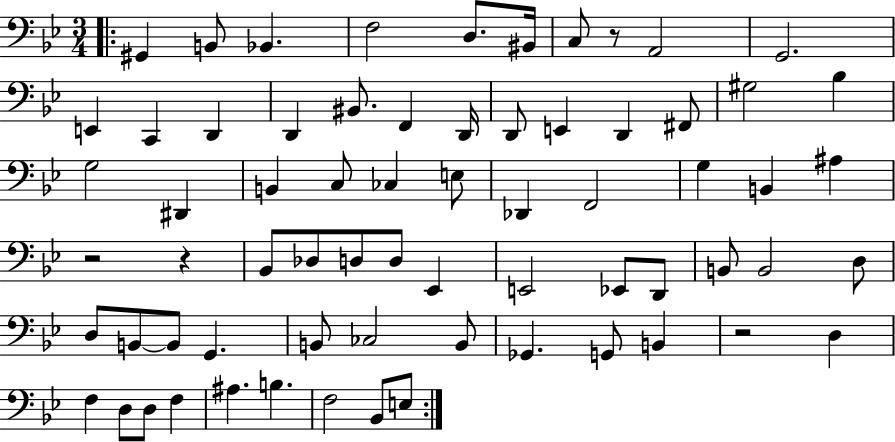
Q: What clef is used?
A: bass